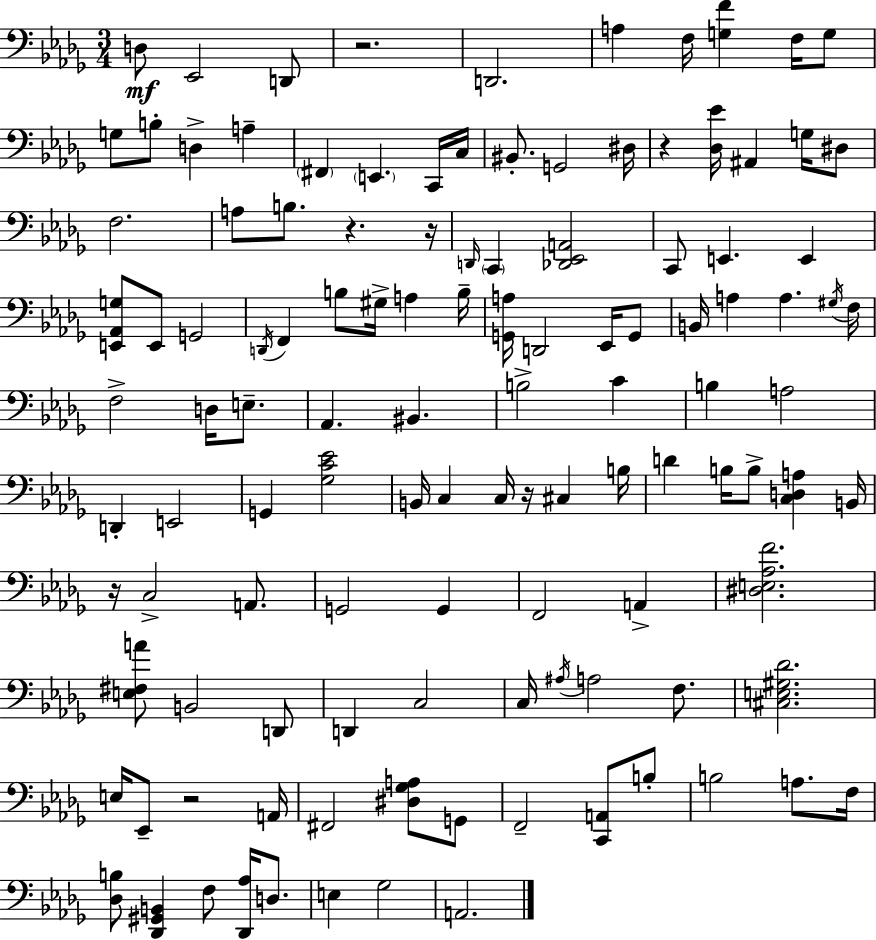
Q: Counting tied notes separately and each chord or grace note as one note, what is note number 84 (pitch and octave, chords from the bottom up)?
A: D2